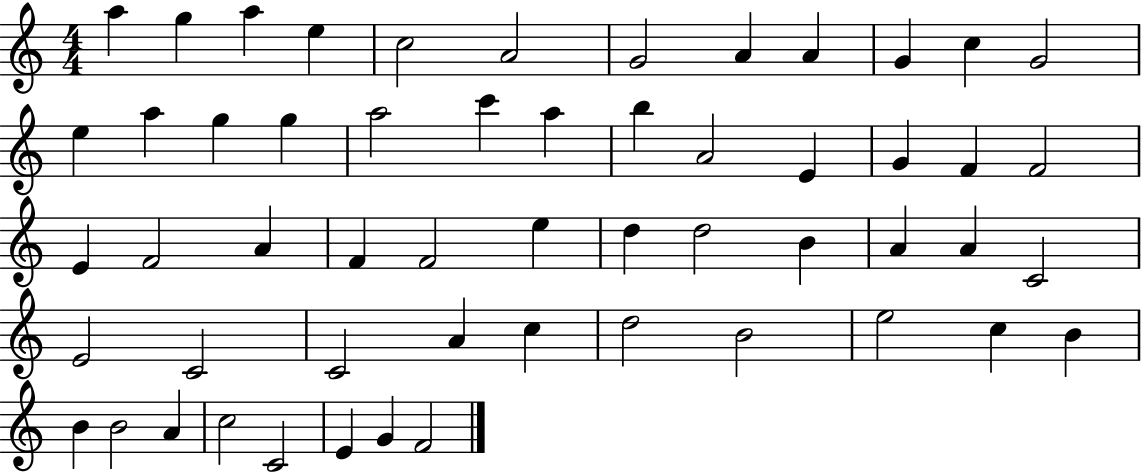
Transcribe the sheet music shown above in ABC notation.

X:1
T:
M:4/4
L:1/8
K:C
a2 g2 a2 e2 | c4 A4 | G4 A2 A2 | G2 c2 G4 |
e2 a2 g2 g2 | a4 c'2 a2 | b2 A4 E2 | G2 F2 F4 |
E2 F4 A2 | F2 F4 e2 | d2 d4 B2 | A2 A2 C4 |
E4 C4 | C4 A2 c2 | d4 B4 | e4 c2 B2 |
B2 B4 A2 | c4 C4 | E2 G2 F4 |]